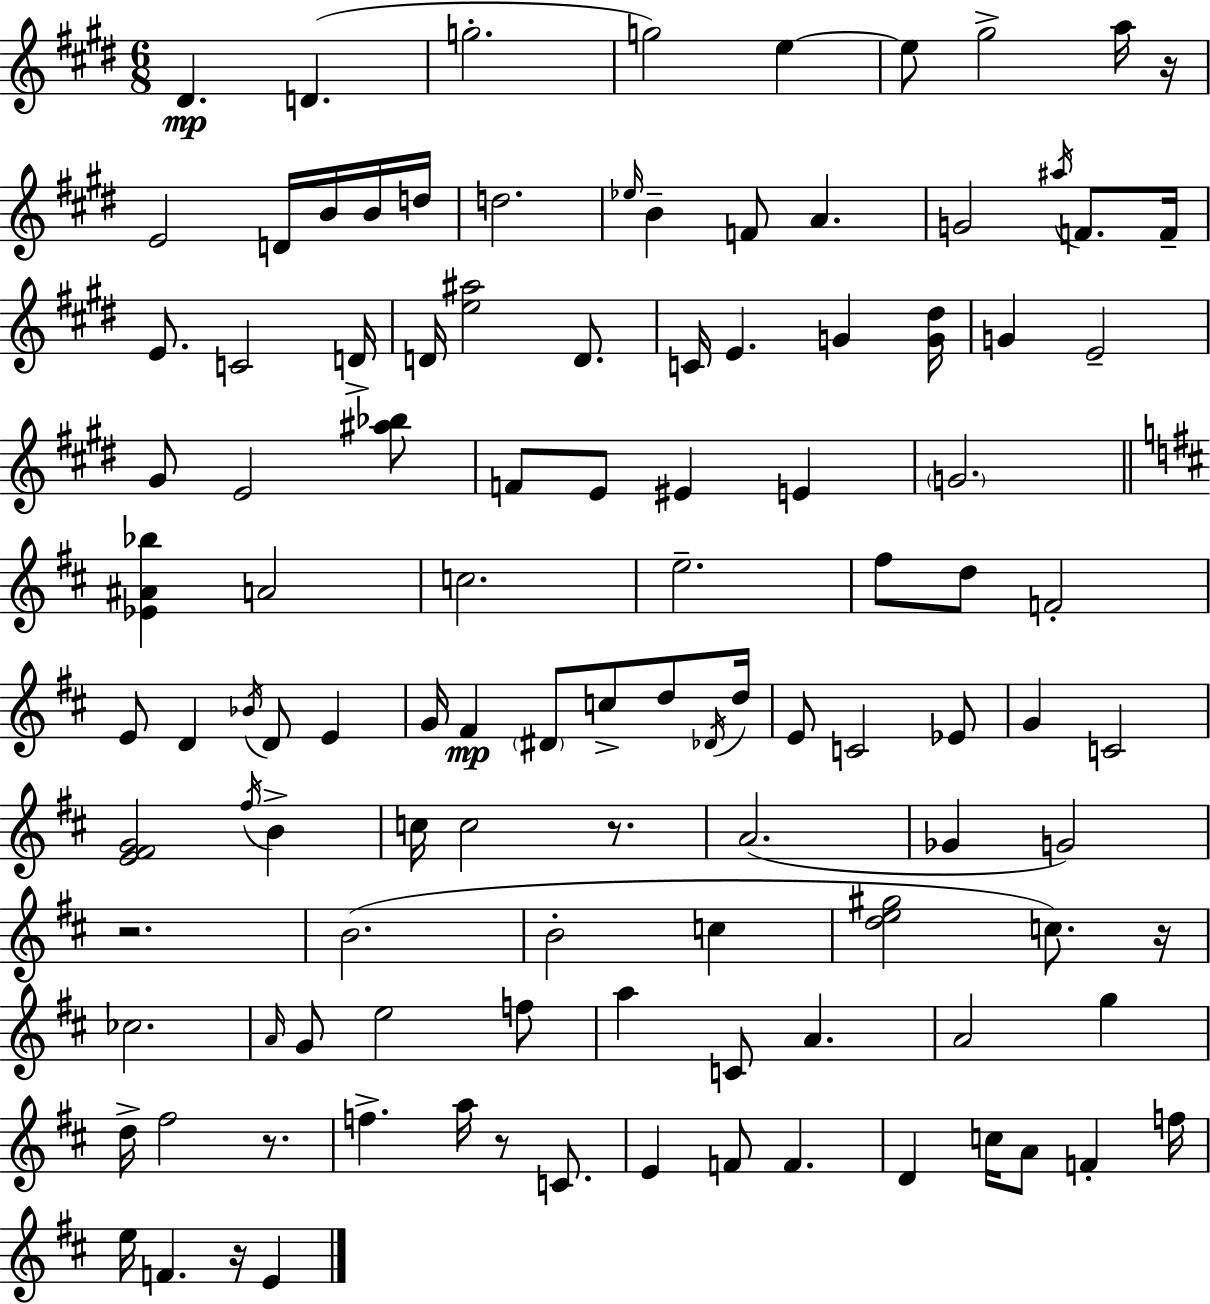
D#4/q. D4/q. G5/h. G5/h E5/q E5/e G#5/h A5/s R/s E4/h D4/s B4/s B4/s D5/s D5/h. {Eb5/s} B4/q F4/e A4/q. G4/h {A#5/s} F4/e. F4/s E4/e. C4/h D4/s D4/s [E5,A#5]/h D4/e. C4/s E4/q. G4/q [G4,D#5]/s G4/q E4/h G#4/e E4/h [A#5,Bb5]/e F4/e E4/e E#4/q E4/q G4/h. [Eb4,A#4,Bb5]/q A4/h C5/h. E5/h. F#5/e D5/e F4/h E4/e D4/q {Bb4/s} D4/e E4/q G4/s F#4/q D#4/e C5/e D5/e {Db4/s} D5/s E4/e C4/h Eb4/e G4/q C4/h [E4,F#4,G4]/h {F#5/s} B4/q C5/s C5/h R/e. A4/h. Gb4/q G4/h R/h. B4/h. B4/h C5/q [D5,E5,G#5]/h C5/e. R/s Cb5/h. {A4/s} G4/e E5/h F5/e A5/q C4/e A4/q. A4/h G5/q D5/s F#5/h R/e. F5/q. A5/s R/e C4/e. E4/q F4/e F4/q. D4/q C5/s A4/e F4/q F5/s E5/s F4/q. R/s E4/q